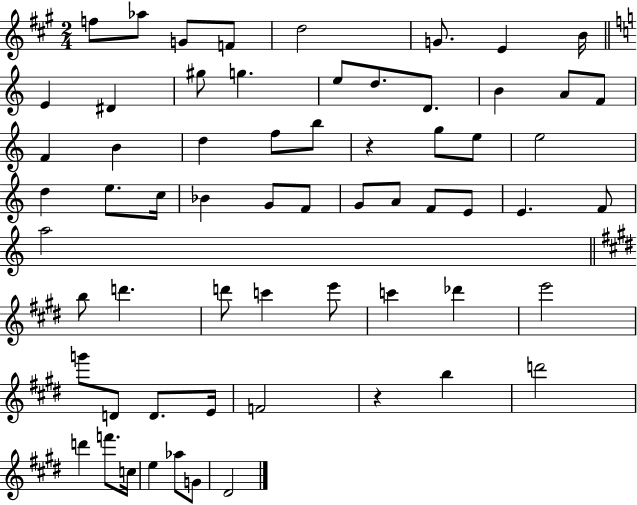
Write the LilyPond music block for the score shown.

{
  \clef treble
  \numericTimeSignature
  \time 2/4
  \key a \major
  f''8 aes''8 g'8 f'8 | d''2 | g'8. e'4 b'16 | \bar "||" \break \key c \major e'4 dis'4 | gis''8 g''4. | e''8 d''8. d'8. | b'4 a'8 f'8 | \break f'4 b'4 | d''4 f''8 b''8 | r4 g''8 e''8 | e''2 | \break d''4 e''8. c''16 | bes'4 g'8 f'8 | g'8 a'8 f'8 e'8 | e'4. f'8 | \break a''2 | \bar "||" \break \key e \major b''8 d'''4. | d'''8 c'''4 e'''8 | c'''4 des'''4 | e'''2 | \break g'''8 d'8 d'8. e'16 | f'2 | r4 b''4 | d'''2 | \break d'''4 f'''8. c''16 | e''4 aes''8 g'8 | dis'2 | \bar "|."
}